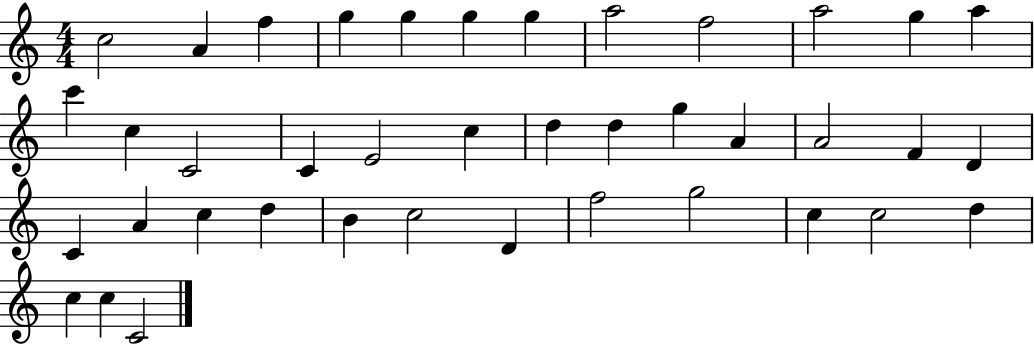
{
  \clef treble
  \numericTimeSignature
  \time 4/4
  \key c \major
  c''2 a'4 f''4 | g''4 g''4 g''4 g''4 | a''2 f''2 | a''2 g''4 a''4 | \break c'''4 c''4 c'2 | c'4 e'2 c''4 | d''4 d''4 g''4 a'4 | a'2 f'4 d'4 | \break c'4 a'4 c''4 d''4 | b'4 c''2 d'4 | f''2 g''2 | c''4 c''2 d''4 | \break c''4 c''4 c'2 | \bar "|."
}